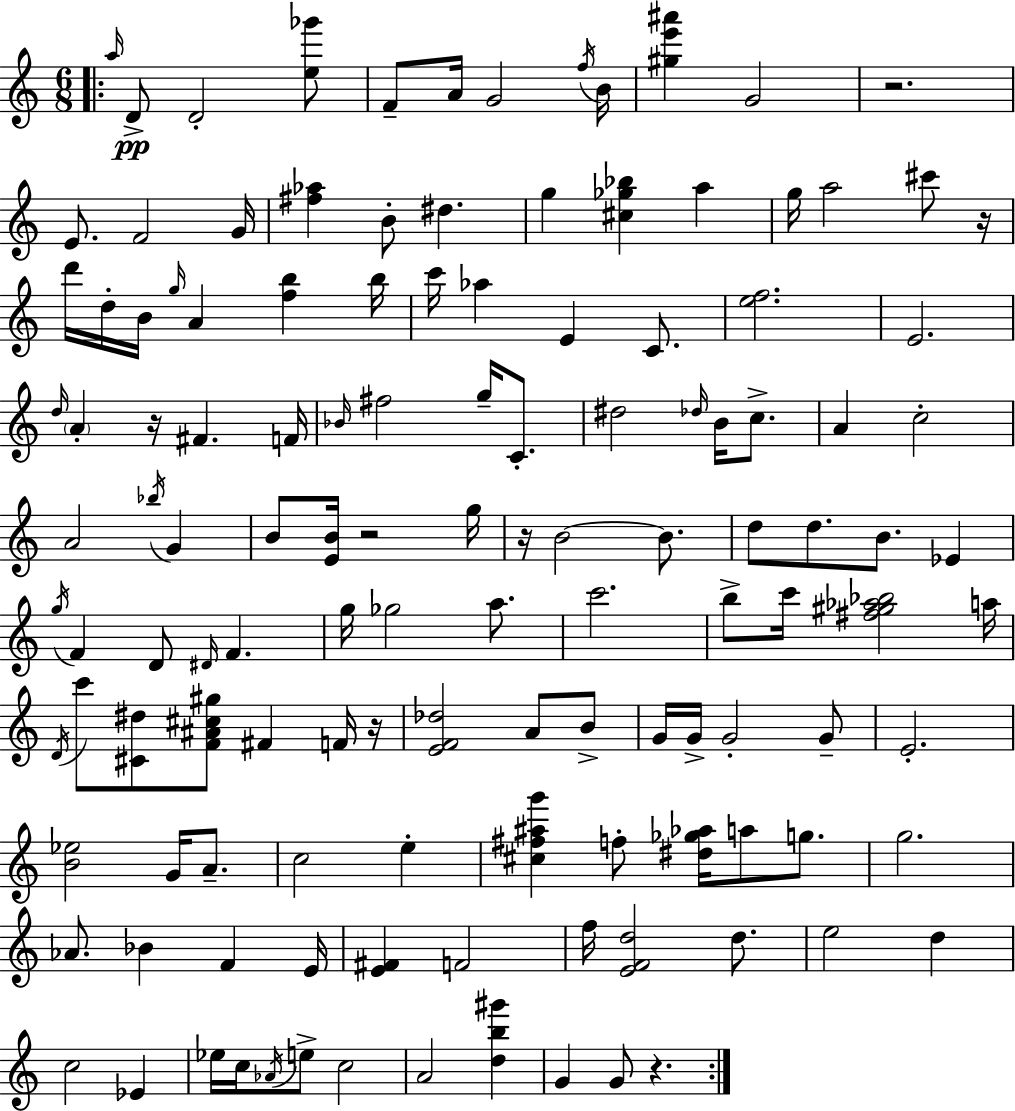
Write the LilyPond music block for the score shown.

{
  \clef treble
  \numericTimeSignature
  \time 6/8
  \key a \minor
  \repeat volta 2 { \bar ".|:" \grace { a''16 }\pp d'8-> d'2-. <e'' ges'''>8 | f'8-- a'16 g'2 \acciaccatura { f''16 } b'16 | <gis'' e''' ais'''>4 g'2 | r2. | \break e'8. f'2 g'16 | <fis'' aes''>4 b'8-. dis''4. | g''4 <cis'' ges'' bes''>4 a''4 | g''16 a''2 cis'''8 r16 | \break d'''16 d''16-. b'16 \grace { g''16 } a'4 <f'' b''>4 b''16 | c'''16 aes''4 e'4 c'8. | <e'' f''>2. | e'2. | \break \grace { d''16 } \parenthesize a'4-. r16 fis'4. f'16 | \grace { bes'16 } fis''2 g''16-- c'8.-. | dis''2 \grace { des''16 } b'16 c''8.-> | a'4 c''2-. | \break a'2 \acciaccatura { bes''16 } g'4 | b'8 <e' b'>16 r2 g''16 | r16 b'2~ b'8. | d''8 d''8. b'8. ees'4 | \break \acciaccatura { g''16 } f'4 d'8 \grace { dis'16 } f'4. | g''16 ges''2 a''8. | c'''2. | b''8-> c'''16 <fis'' gis'' aes'' bes''>2 a''16 | \break \acciaccatura { d'16 } c'''8 <cis' dis''>8 <f' ais' cis'' gis''>8 fis'4 f'16 r16 | <e' f' des''>2 a'8 b'8-> | g'16 g'16-> g'2-. g'8-- | e'2.-. | \break <b' ees''>2 g'16 a'8.-- | c''2 e''4-. | <cis'' fis'' ais'' g'''>4 f''8-. <dis'' ges'' aes''>16 a''8 g''8. | g''2. | \break aes'8. bes'4 f'4 e'16 | <e' fis'>4 f'2 | f''16 <e' f' d''>2 d''8. | e''2 d''4 | \break c''2 ees'4 | ees''16 c''16 \acciaccatura { aes'16 } e''8-> c''2 | a'2 <d'' b'' gis'''>4 | g'4 g'8 r4. | \break }
}